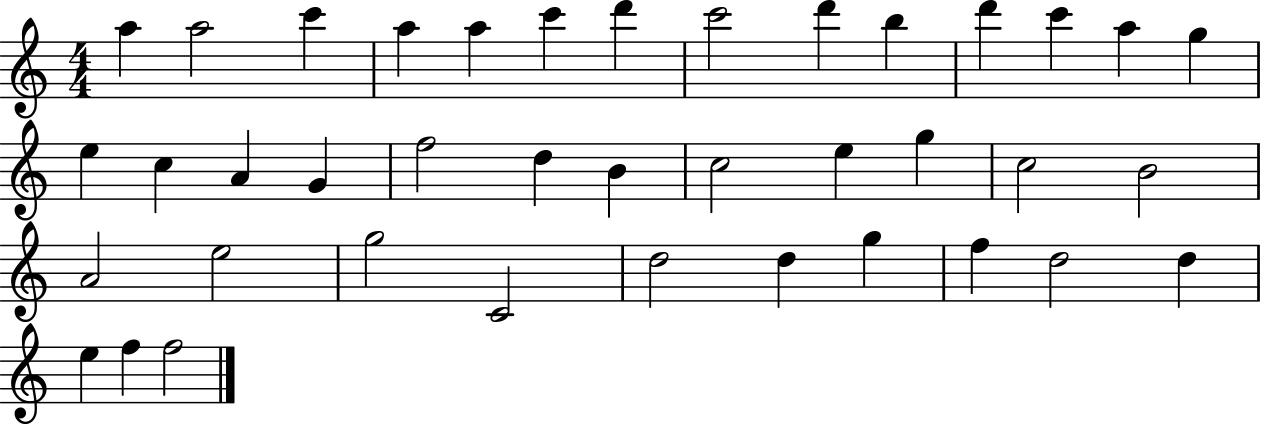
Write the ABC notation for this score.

X:1
T:
M:4/4
L:1/8
K:C
a2 a4 c'2 | a2 a2 c'2 d'2 | c'4 d'2 b2 | d'2 c'2 a2 g2 |
e2 c2 A2 G2 | f4 d2 B2 | c4 e2 g2 | c4 B4 |
A4 e4 | g4 C4 | d4 d2 g2 | f2 d4 d2 |
e2 f2 f4 |]